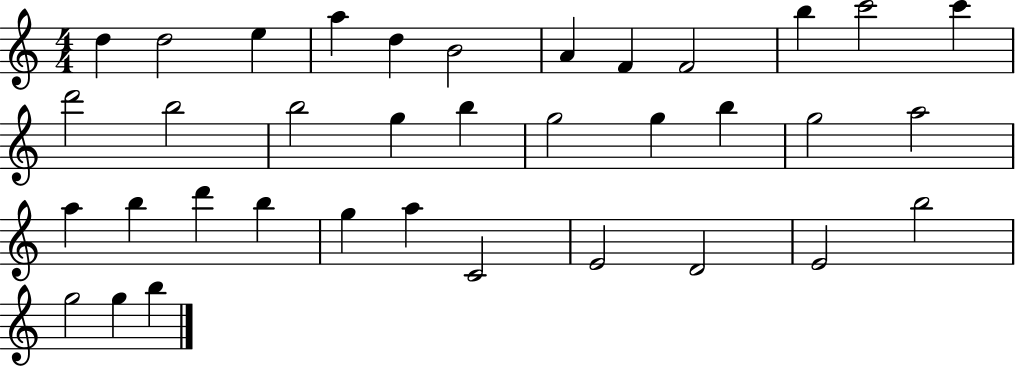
X:1
T:
M:4/4
L:1/8
K:C
d2 d4 e2 | a2 d2 B4 | A2 F2 F4 | b2 c'4 c'2 |
d'4 b4 | b4 g2 b2 | g4 g2 b2 | g4 a4 |
a2 b2 d'2 b2 | g2 a2 C4 | E4 D4 | E4 b4 |
g4 g2 b2 |]